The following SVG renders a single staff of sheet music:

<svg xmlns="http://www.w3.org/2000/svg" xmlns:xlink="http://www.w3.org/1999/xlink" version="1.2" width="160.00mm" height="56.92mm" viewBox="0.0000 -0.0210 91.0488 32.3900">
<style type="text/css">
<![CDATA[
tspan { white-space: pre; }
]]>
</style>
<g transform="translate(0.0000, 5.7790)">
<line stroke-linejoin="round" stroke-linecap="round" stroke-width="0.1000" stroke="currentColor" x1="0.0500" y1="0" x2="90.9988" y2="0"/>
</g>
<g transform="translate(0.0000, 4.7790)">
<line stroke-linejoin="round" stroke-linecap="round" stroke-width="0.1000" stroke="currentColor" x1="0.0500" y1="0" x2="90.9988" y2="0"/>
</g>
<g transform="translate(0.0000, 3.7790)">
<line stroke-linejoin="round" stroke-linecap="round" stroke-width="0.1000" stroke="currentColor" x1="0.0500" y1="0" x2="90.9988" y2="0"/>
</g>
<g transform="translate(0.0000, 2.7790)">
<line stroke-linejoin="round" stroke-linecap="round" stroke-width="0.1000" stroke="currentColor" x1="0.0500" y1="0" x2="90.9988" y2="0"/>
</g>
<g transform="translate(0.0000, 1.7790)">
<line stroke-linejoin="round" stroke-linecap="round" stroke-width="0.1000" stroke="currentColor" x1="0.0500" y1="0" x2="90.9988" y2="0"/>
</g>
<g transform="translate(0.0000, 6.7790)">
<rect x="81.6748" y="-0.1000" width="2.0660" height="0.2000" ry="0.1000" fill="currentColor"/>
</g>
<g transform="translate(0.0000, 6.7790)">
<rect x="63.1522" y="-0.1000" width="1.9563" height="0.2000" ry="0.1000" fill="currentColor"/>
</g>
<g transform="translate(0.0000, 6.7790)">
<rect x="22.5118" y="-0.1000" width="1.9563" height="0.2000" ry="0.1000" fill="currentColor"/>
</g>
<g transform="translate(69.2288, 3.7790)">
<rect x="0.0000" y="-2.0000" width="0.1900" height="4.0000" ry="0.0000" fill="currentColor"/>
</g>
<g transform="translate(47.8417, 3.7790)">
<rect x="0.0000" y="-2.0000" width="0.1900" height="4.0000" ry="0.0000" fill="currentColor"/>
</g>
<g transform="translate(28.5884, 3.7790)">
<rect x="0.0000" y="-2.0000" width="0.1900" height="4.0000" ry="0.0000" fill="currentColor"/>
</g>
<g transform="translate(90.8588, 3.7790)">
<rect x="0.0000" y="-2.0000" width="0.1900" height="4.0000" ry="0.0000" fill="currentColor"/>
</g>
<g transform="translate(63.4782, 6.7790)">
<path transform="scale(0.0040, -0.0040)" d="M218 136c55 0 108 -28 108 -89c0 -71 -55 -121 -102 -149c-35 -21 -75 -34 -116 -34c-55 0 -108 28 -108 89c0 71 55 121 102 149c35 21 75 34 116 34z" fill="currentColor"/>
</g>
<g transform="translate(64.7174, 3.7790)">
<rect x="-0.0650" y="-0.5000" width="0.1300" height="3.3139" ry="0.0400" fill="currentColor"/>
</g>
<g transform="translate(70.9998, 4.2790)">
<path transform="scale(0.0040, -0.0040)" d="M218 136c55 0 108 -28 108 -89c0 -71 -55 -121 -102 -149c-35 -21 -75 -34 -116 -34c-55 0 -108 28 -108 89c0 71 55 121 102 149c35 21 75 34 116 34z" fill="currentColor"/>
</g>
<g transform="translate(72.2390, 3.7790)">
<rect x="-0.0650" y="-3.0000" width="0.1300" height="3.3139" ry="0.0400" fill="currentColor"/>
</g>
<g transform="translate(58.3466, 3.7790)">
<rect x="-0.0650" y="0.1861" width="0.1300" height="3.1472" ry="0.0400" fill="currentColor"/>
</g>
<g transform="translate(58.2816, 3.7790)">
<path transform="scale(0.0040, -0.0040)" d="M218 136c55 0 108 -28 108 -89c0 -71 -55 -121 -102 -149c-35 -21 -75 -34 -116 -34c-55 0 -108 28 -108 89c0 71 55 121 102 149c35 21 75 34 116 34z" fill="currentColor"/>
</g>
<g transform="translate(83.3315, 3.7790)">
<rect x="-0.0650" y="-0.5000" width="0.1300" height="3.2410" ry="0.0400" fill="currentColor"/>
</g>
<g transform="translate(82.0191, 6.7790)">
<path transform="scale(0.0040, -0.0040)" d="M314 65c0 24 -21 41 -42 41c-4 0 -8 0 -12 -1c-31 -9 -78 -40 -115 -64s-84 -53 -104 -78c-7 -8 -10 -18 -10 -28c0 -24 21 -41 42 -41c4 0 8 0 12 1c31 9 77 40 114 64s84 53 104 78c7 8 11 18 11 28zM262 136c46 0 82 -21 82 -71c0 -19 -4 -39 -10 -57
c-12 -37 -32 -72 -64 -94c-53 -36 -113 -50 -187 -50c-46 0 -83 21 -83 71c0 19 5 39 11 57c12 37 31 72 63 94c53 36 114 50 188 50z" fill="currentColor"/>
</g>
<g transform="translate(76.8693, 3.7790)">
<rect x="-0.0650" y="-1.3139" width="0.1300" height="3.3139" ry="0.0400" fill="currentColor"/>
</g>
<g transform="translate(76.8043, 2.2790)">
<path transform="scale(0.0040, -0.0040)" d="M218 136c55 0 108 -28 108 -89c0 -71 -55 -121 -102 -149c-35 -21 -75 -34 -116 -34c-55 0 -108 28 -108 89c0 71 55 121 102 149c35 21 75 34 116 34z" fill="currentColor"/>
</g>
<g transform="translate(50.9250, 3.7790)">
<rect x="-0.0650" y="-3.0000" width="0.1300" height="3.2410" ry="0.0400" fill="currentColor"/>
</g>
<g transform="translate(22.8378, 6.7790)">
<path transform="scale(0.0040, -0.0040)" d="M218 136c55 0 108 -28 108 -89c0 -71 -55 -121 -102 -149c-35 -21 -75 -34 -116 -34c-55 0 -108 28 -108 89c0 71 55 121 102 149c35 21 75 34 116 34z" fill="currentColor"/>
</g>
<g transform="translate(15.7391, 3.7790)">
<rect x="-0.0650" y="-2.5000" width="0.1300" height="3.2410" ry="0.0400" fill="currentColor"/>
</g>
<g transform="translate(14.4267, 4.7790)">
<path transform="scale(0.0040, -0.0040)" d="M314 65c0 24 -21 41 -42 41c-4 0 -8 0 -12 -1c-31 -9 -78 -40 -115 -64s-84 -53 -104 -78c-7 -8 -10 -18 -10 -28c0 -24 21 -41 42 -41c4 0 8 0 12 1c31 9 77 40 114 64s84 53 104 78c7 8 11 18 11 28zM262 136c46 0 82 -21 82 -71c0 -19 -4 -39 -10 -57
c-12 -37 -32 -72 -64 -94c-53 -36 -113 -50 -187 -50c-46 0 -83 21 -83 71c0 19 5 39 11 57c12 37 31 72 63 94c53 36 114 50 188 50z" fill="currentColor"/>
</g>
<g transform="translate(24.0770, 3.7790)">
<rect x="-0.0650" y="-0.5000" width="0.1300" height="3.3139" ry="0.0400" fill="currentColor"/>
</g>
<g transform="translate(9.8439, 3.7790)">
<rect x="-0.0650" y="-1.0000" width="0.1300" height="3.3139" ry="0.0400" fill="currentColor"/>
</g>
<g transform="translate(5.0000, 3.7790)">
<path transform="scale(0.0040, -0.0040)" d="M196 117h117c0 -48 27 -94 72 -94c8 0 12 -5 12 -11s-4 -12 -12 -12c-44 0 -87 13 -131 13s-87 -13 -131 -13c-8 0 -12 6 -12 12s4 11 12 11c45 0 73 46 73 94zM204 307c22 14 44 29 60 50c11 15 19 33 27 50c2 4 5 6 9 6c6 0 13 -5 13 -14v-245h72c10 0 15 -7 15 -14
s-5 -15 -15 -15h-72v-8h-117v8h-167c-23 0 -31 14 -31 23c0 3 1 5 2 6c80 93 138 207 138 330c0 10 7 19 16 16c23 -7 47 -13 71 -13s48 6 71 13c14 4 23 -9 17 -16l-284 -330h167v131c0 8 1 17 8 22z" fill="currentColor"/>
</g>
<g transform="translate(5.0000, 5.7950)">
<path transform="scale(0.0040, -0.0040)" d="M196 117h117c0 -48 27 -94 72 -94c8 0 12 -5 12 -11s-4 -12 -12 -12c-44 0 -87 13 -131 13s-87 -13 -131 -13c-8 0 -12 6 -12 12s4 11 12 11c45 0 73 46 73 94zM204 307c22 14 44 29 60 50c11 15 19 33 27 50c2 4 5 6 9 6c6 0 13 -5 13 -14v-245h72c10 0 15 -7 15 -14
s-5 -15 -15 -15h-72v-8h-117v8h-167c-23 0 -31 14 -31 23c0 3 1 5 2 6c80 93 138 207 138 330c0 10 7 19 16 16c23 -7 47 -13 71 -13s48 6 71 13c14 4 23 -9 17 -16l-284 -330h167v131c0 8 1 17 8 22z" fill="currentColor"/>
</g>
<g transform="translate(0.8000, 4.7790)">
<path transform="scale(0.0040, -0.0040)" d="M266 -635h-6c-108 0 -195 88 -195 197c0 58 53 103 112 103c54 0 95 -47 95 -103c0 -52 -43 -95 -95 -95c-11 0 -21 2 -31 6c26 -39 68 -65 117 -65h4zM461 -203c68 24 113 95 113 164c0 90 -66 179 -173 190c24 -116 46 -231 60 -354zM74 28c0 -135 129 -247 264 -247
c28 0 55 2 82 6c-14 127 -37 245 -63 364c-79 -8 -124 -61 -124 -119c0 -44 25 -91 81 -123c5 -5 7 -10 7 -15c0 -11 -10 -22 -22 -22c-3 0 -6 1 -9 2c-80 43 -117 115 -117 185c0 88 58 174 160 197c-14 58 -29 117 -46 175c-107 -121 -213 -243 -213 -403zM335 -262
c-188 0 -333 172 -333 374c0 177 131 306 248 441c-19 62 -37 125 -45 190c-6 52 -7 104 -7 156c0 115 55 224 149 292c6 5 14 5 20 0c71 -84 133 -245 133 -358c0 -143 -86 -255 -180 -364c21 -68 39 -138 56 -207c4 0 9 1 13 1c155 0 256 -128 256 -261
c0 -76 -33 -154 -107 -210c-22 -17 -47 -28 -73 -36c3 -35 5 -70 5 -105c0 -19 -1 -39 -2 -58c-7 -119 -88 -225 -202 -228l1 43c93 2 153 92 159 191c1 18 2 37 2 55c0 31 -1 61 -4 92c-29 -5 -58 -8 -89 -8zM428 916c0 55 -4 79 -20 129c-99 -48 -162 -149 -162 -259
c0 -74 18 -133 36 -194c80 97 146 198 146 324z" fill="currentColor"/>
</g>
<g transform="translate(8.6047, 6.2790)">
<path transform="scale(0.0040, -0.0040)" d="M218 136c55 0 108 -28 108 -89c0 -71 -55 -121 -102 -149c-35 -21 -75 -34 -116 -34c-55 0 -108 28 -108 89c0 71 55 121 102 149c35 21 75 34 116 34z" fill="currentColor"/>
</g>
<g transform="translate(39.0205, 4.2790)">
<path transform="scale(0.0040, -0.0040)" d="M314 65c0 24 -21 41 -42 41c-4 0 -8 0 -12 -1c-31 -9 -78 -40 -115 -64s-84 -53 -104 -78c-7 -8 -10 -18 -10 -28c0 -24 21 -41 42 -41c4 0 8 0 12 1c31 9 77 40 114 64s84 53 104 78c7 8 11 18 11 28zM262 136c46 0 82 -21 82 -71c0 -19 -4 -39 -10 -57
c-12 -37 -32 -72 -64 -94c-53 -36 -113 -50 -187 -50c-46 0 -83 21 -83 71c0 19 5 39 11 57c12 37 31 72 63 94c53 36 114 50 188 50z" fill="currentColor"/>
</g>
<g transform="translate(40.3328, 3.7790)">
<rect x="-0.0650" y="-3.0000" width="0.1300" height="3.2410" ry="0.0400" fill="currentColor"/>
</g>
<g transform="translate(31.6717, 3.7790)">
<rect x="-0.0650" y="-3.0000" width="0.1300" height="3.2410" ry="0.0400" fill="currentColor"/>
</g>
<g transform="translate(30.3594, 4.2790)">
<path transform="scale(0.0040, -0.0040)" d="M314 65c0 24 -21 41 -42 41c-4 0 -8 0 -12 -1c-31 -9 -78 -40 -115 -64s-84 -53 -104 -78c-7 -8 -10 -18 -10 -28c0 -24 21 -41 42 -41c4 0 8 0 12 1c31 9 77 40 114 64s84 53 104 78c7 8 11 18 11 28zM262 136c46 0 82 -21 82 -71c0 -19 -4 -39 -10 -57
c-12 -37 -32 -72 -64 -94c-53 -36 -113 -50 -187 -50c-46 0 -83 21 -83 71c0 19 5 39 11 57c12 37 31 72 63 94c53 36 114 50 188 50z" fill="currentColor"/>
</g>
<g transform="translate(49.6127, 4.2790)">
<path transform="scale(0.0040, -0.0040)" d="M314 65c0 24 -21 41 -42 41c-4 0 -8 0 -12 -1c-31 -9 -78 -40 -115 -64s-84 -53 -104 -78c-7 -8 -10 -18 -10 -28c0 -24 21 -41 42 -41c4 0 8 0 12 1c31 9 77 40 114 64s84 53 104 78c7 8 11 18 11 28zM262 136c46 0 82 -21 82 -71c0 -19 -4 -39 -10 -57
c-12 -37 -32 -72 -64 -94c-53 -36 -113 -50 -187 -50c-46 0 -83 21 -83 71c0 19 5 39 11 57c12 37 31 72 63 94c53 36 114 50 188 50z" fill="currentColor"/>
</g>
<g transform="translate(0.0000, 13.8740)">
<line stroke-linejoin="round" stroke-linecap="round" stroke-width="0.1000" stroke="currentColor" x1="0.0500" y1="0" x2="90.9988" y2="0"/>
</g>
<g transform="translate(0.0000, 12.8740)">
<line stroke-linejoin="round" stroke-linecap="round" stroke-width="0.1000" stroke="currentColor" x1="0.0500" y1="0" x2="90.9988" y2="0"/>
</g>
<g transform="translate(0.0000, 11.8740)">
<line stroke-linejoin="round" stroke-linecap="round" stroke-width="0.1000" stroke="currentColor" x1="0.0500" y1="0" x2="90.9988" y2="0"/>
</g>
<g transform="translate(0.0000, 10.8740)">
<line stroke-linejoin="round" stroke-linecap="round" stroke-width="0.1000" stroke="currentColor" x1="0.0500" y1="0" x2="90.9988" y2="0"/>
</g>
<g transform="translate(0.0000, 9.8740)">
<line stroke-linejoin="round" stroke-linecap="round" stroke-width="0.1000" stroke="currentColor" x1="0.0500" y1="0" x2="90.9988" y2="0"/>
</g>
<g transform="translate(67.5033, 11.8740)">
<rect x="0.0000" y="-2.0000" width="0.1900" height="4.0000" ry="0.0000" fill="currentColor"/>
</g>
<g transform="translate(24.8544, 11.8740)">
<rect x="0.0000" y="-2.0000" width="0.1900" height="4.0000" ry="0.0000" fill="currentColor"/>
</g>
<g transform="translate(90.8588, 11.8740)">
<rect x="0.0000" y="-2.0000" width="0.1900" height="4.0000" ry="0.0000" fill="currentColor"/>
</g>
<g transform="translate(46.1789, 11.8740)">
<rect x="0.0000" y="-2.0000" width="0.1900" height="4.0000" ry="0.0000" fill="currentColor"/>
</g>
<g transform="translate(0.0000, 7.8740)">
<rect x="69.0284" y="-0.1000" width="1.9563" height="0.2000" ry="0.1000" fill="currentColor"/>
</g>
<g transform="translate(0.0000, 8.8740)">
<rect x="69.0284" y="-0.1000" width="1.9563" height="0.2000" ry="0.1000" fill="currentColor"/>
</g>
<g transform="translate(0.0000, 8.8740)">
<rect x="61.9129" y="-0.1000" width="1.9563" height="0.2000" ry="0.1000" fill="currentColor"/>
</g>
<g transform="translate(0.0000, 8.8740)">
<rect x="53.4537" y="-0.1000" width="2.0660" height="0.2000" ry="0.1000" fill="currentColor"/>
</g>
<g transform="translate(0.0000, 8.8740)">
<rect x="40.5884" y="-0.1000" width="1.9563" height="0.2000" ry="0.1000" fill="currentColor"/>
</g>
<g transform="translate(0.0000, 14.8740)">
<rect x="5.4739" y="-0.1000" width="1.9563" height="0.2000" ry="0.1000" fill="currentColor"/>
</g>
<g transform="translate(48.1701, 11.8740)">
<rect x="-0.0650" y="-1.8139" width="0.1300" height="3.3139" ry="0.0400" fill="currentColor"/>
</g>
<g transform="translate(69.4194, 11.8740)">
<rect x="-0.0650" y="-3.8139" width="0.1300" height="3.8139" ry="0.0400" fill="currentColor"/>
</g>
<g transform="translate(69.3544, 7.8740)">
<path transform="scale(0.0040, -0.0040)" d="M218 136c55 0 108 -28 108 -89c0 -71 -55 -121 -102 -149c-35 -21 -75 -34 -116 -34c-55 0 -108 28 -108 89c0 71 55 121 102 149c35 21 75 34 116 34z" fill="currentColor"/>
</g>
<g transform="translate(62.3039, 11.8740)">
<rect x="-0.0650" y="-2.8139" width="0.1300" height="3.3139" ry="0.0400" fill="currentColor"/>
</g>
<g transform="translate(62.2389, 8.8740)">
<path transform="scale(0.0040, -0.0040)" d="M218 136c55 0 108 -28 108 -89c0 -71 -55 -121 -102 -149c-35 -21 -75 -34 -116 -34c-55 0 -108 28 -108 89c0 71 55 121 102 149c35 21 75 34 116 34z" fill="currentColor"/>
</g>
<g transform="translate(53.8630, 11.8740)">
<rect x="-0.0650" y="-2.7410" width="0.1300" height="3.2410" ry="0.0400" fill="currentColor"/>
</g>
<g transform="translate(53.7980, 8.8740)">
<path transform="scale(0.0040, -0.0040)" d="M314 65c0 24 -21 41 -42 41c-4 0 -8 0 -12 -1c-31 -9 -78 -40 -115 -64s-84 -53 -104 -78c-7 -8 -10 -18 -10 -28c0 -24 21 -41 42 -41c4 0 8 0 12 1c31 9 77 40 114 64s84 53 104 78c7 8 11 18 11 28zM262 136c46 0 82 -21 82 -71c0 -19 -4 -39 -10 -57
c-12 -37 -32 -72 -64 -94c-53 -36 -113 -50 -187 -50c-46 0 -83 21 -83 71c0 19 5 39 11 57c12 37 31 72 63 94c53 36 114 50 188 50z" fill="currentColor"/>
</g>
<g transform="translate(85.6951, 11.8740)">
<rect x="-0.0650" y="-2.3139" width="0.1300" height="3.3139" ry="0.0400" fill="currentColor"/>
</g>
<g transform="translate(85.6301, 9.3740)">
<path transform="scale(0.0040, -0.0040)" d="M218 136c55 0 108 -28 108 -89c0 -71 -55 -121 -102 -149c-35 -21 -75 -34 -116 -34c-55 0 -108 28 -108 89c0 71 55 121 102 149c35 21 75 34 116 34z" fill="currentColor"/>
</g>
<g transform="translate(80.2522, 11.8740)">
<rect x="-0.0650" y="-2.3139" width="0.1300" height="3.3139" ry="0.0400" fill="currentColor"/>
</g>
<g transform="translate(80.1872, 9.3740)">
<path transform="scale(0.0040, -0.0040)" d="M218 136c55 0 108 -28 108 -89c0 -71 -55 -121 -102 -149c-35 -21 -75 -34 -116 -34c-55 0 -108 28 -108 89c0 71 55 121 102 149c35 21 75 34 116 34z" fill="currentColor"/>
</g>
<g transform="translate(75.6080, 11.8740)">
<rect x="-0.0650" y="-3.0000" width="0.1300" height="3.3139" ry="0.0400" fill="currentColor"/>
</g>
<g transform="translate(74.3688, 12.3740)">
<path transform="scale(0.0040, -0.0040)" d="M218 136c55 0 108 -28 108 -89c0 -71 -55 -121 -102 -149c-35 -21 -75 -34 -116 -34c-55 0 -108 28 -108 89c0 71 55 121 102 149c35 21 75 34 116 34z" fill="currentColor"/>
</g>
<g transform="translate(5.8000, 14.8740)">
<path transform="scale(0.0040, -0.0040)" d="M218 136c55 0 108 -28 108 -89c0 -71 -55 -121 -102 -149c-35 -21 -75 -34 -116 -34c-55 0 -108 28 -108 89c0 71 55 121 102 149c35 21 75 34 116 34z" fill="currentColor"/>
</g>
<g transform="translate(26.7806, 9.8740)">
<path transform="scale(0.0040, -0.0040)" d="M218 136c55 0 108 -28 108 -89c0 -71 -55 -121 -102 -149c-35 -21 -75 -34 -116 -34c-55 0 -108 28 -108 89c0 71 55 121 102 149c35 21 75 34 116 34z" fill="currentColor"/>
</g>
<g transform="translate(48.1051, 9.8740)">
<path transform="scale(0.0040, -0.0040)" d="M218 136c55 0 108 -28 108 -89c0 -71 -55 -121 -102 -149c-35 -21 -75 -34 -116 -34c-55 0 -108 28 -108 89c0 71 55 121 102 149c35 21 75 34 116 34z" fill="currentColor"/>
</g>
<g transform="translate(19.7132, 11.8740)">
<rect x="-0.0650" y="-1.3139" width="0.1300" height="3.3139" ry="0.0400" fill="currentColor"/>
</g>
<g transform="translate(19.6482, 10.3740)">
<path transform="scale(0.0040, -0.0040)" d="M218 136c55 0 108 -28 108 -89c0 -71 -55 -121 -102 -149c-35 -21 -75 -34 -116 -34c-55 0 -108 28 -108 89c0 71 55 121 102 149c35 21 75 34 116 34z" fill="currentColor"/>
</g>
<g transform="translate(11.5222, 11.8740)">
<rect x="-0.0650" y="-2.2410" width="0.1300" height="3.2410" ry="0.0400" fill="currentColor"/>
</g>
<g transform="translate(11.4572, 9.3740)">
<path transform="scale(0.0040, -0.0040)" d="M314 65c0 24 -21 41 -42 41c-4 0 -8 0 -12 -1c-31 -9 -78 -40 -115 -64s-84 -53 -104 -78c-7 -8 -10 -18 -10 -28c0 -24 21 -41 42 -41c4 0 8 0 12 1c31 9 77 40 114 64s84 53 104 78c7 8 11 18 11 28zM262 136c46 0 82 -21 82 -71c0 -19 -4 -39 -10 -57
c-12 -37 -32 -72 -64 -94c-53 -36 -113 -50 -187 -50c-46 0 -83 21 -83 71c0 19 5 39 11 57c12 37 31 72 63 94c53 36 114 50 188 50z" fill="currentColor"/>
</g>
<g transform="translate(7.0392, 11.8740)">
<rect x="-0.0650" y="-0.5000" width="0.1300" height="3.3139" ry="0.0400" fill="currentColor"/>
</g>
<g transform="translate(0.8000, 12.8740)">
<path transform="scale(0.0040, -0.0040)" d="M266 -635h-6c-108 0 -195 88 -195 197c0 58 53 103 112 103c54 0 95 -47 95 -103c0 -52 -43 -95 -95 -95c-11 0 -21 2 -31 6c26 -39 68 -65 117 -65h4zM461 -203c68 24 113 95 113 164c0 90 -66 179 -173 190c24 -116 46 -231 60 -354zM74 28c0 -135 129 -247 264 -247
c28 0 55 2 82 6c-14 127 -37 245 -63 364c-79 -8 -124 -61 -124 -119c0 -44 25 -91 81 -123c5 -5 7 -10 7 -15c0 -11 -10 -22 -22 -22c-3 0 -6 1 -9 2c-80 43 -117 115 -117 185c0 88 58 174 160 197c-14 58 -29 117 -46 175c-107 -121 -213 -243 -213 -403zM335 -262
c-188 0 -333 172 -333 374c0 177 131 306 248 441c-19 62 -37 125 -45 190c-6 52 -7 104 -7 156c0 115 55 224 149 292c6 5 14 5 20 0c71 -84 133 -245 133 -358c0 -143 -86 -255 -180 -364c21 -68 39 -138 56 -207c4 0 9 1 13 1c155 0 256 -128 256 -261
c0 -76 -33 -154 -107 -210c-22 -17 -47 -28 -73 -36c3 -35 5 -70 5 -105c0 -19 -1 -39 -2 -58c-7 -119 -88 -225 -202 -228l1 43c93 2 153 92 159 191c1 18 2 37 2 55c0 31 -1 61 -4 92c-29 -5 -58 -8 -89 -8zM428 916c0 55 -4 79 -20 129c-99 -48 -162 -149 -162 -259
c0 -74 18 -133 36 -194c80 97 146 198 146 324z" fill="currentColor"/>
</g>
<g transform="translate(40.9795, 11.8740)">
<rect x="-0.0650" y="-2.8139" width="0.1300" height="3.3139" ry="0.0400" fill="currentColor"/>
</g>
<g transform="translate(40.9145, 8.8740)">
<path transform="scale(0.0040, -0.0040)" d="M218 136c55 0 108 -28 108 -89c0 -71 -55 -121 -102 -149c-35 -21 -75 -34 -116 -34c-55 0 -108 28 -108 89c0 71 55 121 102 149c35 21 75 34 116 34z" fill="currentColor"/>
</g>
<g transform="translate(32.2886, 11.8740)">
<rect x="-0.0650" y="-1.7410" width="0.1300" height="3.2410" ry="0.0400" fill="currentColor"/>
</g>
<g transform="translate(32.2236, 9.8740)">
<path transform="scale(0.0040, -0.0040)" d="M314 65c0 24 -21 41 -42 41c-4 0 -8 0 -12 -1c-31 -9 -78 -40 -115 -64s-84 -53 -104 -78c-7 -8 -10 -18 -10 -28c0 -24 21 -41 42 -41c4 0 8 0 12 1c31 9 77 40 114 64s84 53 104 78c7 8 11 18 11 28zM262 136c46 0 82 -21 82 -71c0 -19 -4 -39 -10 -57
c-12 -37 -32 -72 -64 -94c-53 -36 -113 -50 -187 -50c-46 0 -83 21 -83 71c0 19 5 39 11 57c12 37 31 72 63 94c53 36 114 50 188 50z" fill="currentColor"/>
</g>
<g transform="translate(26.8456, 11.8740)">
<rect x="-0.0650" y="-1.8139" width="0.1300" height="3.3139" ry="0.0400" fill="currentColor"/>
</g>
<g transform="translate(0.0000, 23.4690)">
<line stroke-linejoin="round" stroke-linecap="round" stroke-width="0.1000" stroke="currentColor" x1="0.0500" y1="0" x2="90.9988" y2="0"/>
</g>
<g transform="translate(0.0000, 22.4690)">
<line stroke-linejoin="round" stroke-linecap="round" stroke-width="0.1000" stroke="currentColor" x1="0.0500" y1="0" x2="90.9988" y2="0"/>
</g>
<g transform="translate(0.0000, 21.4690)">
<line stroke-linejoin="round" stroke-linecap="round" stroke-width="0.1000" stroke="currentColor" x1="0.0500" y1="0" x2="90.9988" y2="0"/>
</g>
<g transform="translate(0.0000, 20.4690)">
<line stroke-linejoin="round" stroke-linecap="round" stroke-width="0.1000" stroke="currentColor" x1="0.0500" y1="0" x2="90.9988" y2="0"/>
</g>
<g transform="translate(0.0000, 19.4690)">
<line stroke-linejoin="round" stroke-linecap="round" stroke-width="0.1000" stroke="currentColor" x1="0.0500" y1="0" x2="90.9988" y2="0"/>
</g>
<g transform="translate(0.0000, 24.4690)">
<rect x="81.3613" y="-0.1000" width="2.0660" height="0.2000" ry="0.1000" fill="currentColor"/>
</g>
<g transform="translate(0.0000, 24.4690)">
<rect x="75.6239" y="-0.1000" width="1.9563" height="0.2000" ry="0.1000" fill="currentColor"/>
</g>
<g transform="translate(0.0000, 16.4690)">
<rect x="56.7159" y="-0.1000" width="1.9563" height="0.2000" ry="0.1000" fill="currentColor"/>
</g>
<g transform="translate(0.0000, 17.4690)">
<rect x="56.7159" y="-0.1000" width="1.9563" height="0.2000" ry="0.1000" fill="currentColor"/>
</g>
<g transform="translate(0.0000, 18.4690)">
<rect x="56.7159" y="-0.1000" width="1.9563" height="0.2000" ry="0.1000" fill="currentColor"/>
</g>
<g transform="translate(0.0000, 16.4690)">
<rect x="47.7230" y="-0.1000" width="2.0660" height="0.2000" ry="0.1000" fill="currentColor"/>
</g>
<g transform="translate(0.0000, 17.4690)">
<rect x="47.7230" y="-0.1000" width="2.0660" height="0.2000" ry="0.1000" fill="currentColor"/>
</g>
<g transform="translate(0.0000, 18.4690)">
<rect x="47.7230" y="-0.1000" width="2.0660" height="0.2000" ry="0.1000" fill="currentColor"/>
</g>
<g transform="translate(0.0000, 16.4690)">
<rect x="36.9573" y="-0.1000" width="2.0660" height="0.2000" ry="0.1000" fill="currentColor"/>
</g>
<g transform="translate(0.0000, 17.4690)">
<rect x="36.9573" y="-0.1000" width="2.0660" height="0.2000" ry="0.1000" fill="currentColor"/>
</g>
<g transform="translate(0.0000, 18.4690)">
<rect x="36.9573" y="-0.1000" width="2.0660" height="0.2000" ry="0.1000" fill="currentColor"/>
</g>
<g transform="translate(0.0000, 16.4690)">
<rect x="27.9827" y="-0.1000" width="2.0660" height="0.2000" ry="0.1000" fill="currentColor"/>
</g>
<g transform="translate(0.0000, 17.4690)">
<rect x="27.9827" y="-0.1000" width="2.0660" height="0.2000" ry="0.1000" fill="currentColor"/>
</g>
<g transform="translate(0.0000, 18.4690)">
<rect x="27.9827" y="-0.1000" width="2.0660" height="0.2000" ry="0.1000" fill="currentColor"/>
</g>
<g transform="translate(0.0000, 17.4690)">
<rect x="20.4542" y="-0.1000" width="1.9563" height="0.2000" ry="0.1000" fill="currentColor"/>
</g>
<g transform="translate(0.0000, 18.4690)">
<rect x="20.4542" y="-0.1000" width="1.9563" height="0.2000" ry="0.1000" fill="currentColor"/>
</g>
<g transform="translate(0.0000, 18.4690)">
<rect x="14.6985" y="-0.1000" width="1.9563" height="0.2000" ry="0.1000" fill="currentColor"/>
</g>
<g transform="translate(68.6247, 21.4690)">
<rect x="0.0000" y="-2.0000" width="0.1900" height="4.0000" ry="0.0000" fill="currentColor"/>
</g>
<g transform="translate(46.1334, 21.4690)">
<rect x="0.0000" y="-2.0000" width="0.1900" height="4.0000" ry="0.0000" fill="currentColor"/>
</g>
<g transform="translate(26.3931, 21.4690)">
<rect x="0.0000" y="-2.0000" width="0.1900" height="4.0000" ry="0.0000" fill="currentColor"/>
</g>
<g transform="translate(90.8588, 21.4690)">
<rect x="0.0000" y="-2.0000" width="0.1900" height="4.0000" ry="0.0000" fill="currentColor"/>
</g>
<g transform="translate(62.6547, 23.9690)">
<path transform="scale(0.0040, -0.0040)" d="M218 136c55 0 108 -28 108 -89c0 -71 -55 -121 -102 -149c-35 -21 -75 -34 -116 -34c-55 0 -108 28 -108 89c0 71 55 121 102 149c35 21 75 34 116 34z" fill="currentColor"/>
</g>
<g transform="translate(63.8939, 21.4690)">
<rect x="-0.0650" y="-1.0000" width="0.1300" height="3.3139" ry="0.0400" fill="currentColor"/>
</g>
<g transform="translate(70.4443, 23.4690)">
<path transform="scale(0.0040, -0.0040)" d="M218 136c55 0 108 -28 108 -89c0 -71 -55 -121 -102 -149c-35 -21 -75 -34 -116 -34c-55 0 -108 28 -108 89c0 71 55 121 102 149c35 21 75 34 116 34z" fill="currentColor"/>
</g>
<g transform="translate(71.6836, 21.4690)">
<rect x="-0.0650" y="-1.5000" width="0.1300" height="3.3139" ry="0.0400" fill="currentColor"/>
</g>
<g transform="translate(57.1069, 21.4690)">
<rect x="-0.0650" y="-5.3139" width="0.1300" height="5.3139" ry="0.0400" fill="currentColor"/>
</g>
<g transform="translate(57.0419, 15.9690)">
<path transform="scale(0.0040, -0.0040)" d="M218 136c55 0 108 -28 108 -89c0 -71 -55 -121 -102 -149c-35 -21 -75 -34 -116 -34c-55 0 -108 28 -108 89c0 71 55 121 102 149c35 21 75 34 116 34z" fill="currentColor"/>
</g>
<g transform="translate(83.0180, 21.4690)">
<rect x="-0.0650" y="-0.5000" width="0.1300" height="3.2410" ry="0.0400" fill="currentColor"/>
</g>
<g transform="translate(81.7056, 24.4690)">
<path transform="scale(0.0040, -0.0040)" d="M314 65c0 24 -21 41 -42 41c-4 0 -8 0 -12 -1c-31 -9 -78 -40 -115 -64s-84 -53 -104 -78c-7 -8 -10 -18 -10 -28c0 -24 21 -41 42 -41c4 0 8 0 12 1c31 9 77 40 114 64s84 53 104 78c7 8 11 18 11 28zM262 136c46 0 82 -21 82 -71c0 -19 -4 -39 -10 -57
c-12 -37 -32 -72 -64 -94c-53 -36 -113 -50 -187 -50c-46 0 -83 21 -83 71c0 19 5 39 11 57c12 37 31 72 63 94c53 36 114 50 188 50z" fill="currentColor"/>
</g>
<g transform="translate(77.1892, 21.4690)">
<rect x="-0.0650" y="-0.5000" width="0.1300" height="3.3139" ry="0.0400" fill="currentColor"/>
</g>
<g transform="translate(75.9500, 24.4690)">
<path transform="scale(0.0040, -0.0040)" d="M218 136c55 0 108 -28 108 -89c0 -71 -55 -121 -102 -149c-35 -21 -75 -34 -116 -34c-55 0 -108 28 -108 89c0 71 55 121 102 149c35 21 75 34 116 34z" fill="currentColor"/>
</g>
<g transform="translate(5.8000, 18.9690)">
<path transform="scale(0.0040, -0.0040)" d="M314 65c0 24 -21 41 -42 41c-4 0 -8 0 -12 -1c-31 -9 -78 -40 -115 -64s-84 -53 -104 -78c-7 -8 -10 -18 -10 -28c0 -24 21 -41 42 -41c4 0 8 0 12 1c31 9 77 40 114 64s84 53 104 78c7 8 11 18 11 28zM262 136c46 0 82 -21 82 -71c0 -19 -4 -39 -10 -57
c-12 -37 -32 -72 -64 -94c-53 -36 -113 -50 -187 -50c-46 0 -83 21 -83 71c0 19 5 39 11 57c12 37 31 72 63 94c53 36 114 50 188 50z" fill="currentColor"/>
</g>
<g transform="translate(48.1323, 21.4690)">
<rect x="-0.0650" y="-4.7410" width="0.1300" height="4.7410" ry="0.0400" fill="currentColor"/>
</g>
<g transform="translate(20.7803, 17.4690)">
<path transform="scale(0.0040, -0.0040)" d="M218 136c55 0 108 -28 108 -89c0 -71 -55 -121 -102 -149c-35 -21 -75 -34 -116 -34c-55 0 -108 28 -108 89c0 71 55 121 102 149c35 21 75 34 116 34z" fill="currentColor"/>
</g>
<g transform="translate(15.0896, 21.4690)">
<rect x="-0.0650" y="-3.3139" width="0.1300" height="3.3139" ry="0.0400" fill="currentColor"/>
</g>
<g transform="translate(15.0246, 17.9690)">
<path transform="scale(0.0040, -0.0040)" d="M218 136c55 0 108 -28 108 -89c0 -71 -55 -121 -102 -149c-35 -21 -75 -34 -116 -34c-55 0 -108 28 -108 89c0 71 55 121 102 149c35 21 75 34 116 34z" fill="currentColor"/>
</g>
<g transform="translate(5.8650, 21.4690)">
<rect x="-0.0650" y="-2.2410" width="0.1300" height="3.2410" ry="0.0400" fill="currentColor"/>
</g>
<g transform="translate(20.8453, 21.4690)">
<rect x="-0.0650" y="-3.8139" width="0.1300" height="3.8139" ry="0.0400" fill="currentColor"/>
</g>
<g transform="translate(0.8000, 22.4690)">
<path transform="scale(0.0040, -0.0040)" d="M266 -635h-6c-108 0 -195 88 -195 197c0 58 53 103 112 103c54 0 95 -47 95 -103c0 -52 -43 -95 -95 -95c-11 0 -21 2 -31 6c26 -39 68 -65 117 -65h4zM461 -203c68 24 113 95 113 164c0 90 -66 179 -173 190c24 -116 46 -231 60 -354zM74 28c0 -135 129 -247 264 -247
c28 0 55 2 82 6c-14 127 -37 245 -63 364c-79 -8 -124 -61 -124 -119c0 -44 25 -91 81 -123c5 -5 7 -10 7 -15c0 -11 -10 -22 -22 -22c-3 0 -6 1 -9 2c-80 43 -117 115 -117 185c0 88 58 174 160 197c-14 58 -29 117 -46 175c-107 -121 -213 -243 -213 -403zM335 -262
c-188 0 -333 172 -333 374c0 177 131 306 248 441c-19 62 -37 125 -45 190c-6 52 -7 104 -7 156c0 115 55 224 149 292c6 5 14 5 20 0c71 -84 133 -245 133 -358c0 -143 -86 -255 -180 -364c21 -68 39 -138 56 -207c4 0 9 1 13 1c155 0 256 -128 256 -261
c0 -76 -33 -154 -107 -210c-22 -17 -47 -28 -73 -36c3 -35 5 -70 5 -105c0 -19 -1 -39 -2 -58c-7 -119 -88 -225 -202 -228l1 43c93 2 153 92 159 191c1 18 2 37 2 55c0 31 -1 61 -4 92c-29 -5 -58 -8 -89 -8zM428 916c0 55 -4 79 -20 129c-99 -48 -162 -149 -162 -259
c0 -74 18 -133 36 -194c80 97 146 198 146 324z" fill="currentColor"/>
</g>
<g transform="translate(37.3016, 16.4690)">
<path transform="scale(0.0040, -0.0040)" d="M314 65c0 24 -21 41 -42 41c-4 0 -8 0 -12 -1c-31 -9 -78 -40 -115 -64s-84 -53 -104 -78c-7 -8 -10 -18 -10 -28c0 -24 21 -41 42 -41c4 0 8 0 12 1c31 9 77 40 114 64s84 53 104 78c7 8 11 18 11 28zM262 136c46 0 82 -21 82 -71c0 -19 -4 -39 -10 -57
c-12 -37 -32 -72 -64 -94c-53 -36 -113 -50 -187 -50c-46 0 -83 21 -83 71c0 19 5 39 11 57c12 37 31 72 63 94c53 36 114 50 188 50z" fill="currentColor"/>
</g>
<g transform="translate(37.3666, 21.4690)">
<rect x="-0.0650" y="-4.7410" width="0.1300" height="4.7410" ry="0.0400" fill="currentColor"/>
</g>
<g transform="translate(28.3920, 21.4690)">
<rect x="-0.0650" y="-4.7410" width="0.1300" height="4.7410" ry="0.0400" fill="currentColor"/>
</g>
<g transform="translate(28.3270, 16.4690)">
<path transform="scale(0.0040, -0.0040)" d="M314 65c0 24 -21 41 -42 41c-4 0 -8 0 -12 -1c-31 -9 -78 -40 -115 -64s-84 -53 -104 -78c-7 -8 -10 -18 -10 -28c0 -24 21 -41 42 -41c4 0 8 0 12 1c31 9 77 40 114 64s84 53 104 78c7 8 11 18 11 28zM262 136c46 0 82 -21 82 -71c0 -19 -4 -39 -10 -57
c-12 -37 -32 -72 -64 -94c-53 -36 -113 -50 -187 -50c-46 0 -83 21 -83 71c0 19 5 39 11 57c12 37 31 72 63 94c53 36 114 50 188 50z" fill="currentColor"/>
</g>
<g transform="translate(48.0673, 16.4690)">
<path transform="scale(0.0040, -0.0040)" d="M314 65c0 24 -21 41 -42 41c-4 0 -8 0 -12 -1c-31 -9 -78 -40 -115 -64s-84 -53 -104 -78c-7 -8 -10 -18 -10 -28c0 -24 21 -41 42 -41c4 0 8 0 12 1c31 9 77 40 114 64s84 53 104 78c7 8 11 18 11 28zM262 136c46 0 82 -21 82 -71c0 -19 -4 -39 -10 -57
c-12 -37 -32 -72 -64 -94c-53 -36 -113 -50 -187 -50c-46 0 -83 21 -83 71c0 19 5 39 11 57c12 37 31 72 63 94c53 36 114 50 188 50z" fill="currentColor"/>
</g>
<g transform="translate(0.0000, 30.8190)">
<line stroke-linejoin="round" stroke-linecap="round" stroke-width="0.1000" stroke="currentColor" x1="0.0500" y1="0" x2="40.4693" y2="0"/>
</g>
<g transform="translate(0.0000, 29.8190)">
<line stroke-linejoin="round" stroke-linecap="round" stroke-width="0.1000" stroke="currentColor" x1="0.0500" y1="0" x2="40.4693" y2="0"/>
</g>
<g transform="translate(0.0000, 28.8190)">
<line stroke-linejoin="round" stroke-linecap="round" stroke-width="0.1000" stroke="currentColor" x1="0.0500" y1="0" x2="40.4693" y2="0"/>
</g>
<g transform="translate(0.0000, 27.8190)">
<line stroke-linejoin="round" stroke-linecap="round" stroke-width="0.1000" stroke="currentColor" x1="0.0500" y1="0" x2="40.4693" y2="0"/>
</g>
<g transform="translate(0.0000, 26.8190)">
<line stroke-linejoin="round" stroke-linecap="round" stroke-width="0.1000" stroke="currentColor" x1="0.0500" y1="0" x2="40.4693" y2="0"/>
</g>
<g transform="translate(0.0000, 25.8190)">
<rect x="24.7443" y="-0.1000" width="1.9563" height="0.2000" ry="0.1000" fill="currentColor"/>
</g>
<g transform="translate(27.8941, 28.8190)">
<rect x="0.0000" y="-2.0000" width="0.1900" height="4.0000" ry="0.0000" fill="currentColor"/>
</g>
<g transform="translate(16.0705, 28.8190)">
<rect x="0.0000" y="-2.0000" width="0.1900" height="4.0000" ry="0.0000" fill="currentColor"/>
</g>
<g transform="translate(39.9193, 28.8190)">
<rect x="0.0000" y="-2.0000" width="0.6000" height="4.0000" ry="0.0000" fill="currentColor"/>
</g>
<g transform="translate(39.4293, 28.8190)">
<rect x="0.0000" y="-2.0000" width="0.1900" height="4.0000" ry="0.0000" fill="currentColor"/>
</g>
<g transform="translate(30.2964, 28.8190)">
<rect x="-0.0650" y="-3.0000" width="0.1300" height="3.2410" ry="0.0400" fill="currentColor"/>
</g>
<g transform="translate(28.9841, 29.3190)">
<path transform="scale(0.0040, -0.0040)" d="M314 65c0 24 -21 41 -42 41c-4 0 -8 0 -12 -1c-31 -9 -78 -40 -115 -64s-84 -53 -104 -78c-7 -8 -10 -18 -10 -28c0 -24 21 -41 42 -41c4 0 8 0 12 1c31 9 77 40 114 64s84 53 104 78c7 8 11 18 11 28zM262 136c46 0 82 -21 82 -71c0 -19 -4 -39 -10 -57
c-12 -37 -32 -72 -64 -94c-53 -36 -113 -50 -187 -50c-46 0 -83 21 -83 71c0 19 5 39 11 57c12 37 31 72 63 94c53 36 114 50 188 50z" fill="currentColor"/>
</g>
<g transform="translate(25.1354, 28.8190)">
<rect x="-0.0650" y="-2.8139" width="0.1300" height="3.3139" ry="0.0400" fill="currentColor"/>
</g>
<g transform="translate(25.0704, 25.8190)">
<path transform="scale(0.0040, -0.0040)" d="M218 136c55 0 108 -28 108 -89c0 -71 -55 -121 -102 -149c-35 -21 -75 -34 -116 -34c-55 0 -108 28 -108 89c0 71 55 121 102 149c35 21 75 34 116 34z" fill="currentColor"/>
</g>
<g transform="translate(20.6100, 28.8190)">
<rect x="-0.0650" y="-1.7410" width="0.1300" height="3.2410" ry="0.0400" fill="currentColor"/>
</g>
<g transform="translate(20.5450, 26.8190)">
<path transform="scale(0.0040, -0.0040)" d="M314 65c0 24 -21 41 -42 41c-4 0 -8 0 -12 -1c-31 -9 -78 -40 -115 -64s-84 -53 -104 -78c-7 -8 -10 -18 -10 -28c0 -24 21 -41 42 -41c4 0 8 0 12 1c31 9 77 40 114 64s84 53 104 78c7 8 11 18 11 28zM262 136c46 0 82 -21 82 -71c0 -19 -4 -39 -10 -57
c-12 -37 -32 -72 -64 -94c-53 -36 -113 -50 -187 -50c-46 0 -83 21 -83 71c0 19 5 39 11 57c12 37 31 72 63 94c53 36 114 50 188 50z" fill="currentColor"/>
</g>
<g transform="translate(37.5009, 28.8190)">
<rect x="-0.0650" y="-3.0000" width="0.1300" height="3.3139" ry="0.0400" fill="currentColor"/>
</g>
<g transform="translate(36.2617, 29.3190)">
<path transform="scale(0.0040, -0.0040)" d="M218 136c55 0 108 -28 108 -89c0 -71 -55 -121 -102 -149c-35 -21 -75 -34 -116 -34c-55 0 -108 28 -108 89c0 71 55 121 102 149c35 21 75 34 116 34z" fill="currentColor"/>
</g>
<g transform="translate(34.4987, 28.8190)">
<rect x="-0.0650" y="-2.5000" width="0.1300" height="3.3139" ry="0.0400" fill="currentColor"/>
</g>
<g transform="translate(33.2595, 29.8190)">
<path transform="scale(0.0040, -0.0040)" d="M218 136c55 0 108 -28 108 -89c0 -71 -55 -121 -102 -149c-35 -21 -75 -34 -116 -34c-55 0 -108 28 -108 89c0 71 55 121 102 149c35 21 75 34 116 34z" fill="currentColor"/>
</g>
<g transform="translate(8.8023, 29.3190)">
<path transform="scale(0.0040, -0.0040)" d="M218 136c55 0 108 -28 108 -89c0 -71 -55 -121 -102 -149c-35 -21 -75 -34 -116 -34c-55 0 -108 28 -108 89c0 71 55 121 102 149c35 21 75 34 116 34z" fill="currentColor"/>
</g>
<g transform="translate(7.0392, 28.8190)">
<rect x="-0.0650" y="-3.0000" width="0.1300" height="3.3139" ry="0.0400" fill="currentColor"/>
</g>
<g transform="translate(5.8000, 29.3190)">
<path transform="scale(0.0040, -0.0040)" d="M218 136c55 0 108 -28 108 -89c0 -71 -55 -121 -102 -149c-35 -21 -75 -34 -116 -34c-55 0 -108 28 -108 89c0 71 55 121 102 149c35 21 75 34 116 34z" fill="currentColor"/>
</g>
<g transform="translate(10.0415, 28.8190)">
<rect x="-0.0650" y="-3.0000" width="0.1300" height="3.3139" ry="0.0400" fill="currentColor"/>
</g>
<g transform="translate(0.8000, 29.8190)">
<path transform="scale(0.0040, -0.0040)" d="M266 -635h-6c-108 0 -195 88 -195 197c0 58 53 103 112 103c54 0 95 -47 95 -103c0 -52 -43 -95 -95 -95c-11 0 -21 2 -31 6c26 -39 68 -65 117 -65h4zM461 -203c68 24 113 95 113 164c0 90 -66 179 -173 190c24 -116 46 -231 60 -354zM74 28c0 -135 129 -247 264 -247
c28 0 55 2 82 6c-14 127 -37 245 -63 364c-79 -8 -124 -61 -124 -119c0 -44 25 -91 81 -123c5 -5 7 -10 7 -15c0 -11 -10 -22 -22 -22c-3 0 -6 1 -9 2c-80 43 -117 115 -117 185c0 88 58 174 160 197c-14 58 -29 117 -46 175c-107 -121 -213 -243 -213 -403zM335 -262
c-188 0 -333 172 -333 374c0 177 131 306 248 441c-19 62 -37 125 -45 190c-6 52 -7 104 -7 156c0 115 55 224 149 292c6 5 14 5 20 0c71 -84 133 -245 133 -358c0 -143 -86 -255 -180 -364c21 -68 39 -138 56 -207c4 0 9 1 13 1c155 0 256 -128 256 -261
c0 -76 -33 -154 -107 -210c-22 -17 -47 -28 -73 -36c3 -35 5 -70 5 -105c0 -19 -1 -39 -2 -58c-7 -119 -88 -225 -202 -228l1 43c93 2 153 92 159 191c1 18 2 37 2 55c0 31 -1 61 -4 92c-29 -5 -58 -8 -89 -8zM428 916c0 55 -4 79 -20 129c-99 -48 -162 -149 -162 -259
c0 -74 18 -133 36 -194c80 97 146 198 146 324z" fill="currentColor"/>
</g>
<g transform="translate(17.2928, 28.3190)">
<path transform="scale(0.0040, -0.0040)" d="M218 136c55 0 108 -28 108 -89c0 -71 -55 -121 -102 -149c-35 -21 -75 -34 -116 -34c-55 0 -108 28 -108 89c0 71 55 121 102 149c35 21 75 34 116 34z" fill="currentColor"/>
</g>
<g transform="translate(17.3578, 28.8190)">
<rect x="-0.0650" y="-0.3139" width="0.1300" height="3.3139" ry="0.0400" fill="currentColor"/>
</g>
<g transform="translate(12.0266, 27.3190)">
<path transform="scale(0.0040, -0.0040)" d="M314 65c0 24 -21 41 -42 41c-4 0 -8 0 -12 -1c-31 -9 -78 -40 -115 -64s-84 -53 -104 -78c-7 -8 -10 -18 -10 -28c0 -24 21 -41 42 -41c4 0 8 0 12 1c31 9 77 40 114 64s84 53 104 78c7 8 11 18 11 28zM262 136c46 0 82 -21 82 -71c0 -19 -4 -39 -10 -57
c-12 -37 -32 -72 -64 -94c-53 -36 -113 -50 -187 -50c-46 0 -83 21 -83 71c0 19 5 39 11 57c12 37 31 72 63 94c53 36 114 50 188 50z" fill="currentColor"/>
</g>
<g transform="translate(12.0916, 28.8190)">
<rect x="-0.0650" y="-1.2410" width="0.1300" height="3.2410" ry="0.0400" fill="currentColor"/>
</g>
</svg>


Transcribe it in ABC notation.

X:1
T:
M:4/4
L:1/8
K:C
D2 G4 C2 | A4 A4 | A4 B2 C2 | A2 e2 C4 |
C2 g4 e2 | f2 f4 a2 | f2 a4 a2 | c'2 A2 g2 g2 |
g4 b2 c'2 | e'4 e'4 | e'4 f'2 D2 | E2 C2 C4 |
A2 A2 e4 | c2 f4 a2 | A4 G2 A2 |]